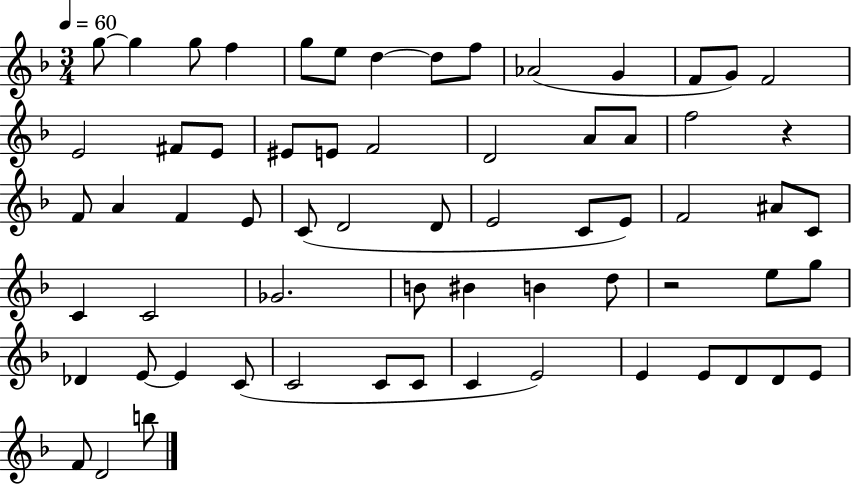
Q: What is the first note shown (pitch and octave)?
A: G5